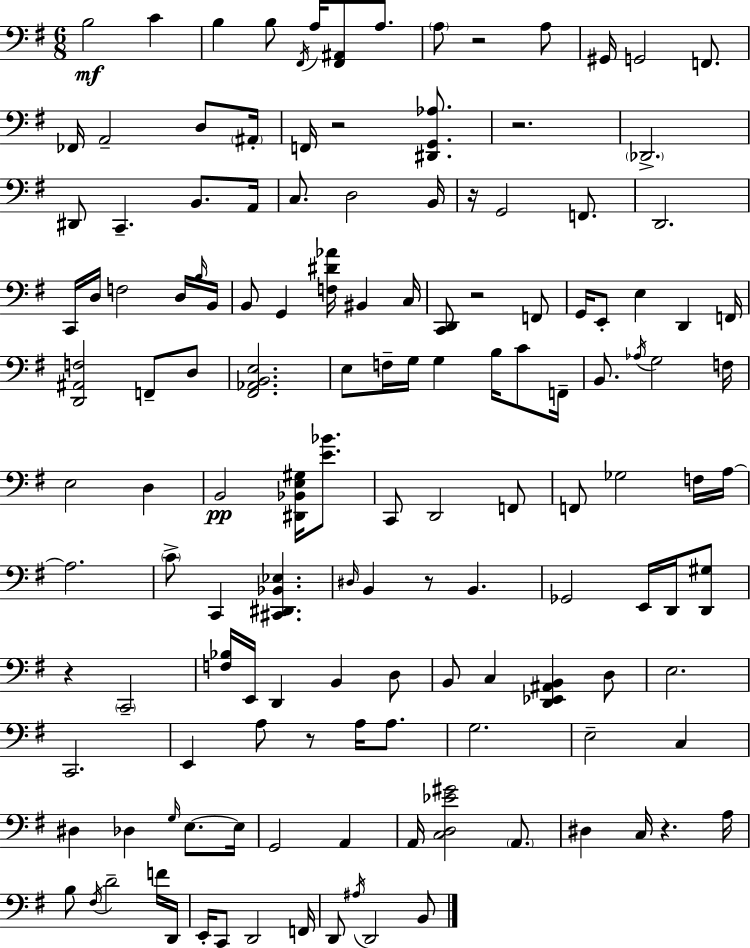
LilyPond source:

{
  \clef bass
  \numericTimeSignature
  \time 6/8
  \key g \major
  b2\mf c'4 | b4 b8 \acciaccatura { fis,16 } a16 <fis, ais,>8 a8. | \parenthesize a8 r2 a8 | gis,16 g,2 f,8. | \break fes,16 a,2-- d8 \parenthesize ais,16-. | f,16 r2 <dis, g, aes>8. | r2. | \parenthesize des,2.-> | \break dis,8 c,4.-- b,8. a,16 | c8. d2 b,16 | r16 g,2 f,8. | d,2. | \break c,16 d16 f2 d16 \grace { b16 } b,16 | b,8 g,4 <f dis' aes'>16 bis,4 c16 | <c, d,>8 r2 f,8 | g,16 e,8-. e4 d,4 f,16 | \break <d, ais, f>2 f,8-- d8 | <fis, aes, b, e>2. | e8 f16-- g16 g4 b16 c'8 f,16-- | b,8. \acciaccatura { aes16 } g2 f16 | \break e2 d4 | b,2\pp <dis, bes, e gis>16 <e' bes'>8. | c,8 d,2 f,8 | f,8 ges2 f16 a16~ | \break a2. | \parenthesize c'8-> c,4 <cis, dis, bes, ees>4. | \grace { dis16 } b,4 r8 b,4. | ges,2 e,16 d,16 <d, gis>8 | \break r4 \parenthesize c,2-- | <f bes>16 e,16 d,4 b,4 d8 | b,8 c4 <d, ees, ais, b,>4 d8 | e2. | \break c,2. | e,4 a8 r8 a16 a8. | g2. | e2-- c4 | \break dis4 des4 \grace { g16 } e8.~ e16 | g,2 a,4 | a,16 <c d ees' gis'>2 \parenthesize a,8. | dis4 c16 r4. a16 | \break b8 \acciaccatura { fis16 } d'2-- f'16 d,16 | e,16-. c,8 d,2 f,16 | d,8 \acciaccatura { ais16 } d,2 b,8 | \bar "|."
}